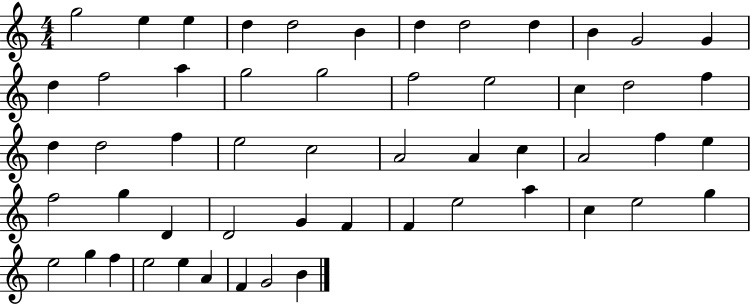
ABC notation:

X:1
T:
M:4/4
L:1/8
K:C
g4 e2 e2 | d2 d4 B2 | d2 d4 d2 | B2 G4 G2 |
d2 f4 a2 | g4 g4 | f4 e4 | c2 d4 f2 |
d2 d4 f2 | e4 c4 | A4 A2 c2 | A4 f2 e2 |
f4 g2 D2 | D4 G2 F2 | F2 e4 a2 | c2 e4 g2 |
e4 g2 f2 | e4 e2 A2 | F2 G4 B2 |]